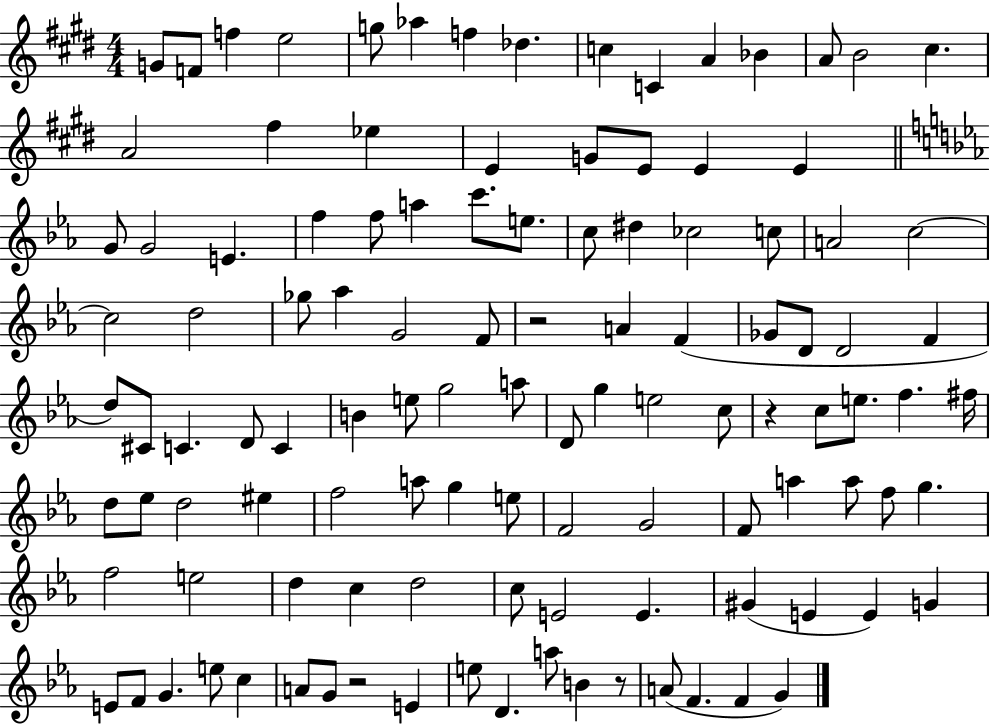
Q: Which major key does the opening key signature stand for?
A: E major